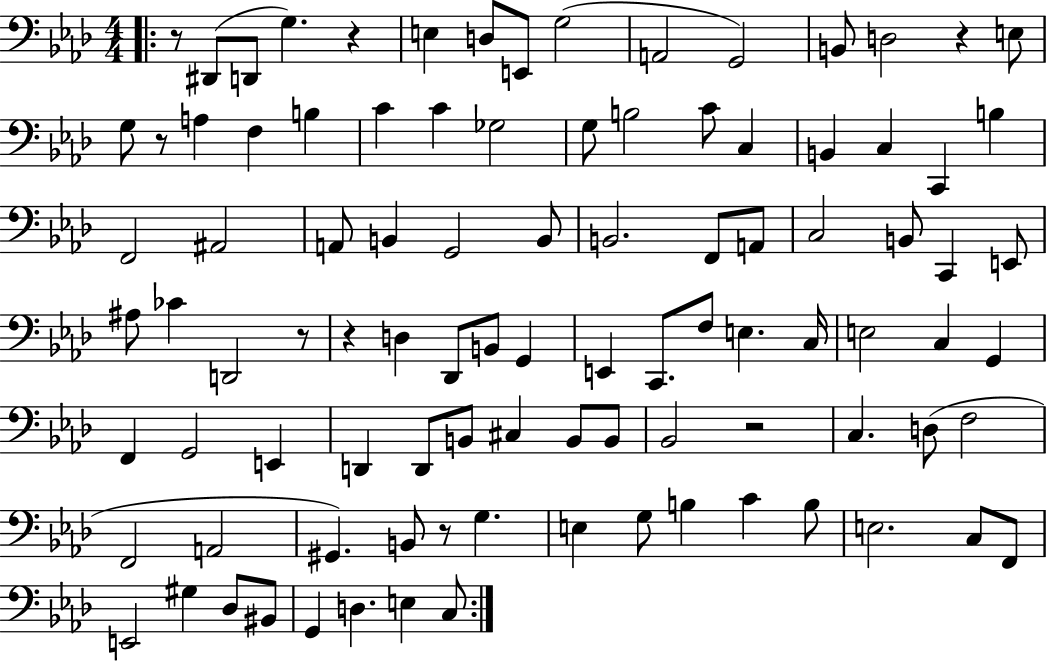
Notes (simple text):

R/e D#2/e D2/e G3/q. R/q E3/q D3/e E2/e G3/h A2/h G2/h B2/e D3/h R/q E3/e G3/e R/e A3/q F3/q B3/q C4/q C4/q Gb3/h G3/e B3/h C4/e C3/q B2/q C3/q C2/q B3/q F2/h A#2/h A2/e B2/q G2/h B2/e B2/h. F2/e A2/e C3/h B2/e C2/q E2/e A#3/e Cb4/q D2/h R/e R/q D3/q Db2/e B2/e G2/q E2/q C2/e. F3/e E3/q. C3/s E3/h C3/q G2/q F2/q G2/h E2/q D2/q D2/e B2/e C#3/q B2/e B2/e Bb2/h R/h C3/q. D3/e F3/h F2/h A2/h G#2/q. B2/e R/e G3/q. E3/q G3/e B3/q C4/q B3/e E3/h. C3/e F2/e E2/h G#3/q Db3/e B#2/e G2/q D3/q. E3/q C3/e